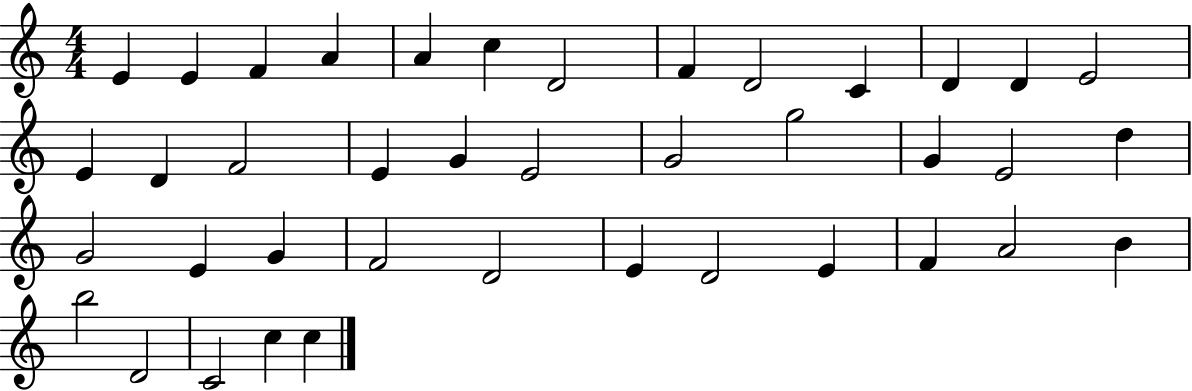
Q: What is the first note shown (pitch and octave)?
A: E4